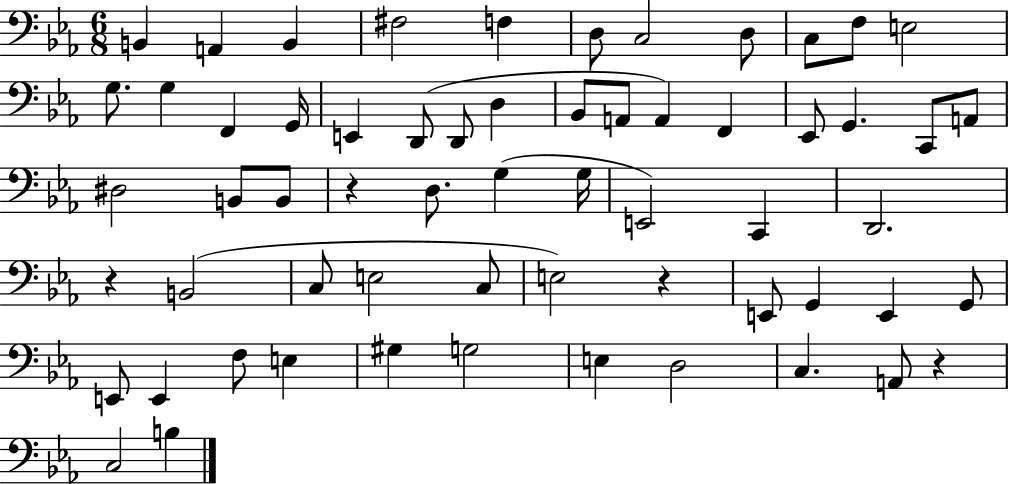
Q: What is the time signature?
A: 6/8